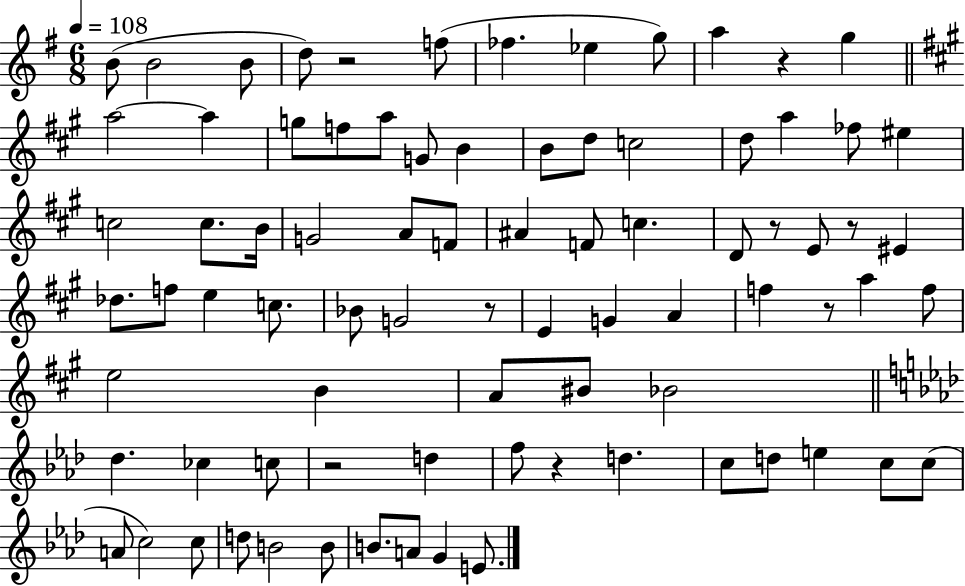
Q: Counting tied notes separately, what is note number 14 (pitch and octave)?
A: F5